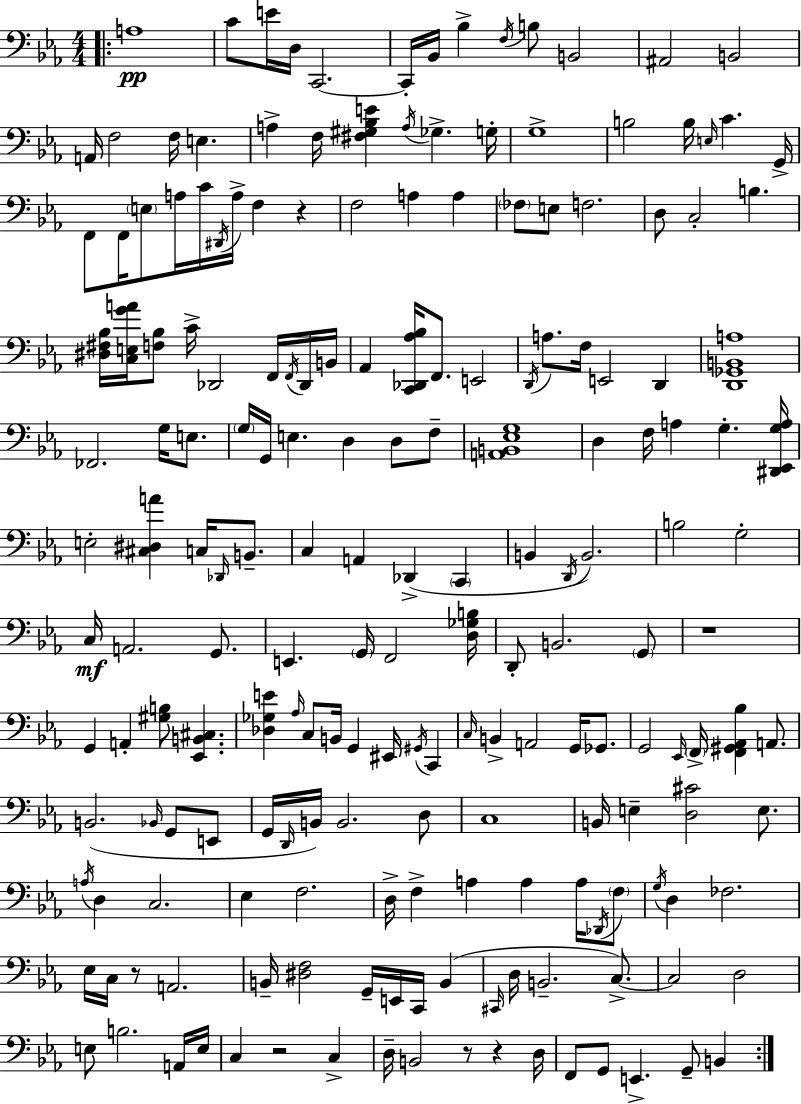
X:1
T:
M:4/4
L:1/8
K:Cm clef=bass
|: !pp!=A,8 | C =E/2 D,/2 C,,6- | .C,,/2 B,,/2 !accent!B,2 {/F,/2} =B, =B,,4 | ^A,,4 =B,,4 |
=A,,/2 F,4 F,/2 =E,3 | !accent!=A,2 F,/2 [^F,^G,B,=E]2 {/=A,/2} !accent!_G,3 .=G,/2 | !accent!G,8 | =B,4 =B,/2 {=E,/2} C3 !accent!G,,/2 |
F,, F,,/2 =E, =A,/2 C/2 {/^D,,/2} !accent!=A,/2 F,2 z2 | F,4 =A,2 =A,2 | _F, =E, =F,6 | D, .C,4 =B,3 |
[^D,^F,B,]/2 [C,=E,G=A]/2 [=F,B,] !accent!C/2 _D,,4 =F,,/2 {/=F,,/2} _D,,/2 =B,,/2 | A,,2 [C,,_D,,A,B,]/2 F,,3/2 =E,,4 | {/D,,/2} =A,3/2 F,/2 =E,,4 D,,2 | [D,,_G,,=B,,=A,]8 |
_F,,6 G,/2 =E,3/2 | G,/2 G,,/2 =E,3 D,2 D, !tenuto!F, | [=A,,=B,,E,G,]8 | D,2 F,/2 =A,2 .G,3 [^D,,E,,G,=A,]/2 |
.=E,4 [^C,^D,=A]2 =C,/2 {_D,,/2} !tenuto!=B,,3/2 | C,2 =A,,2 (!accent!_D,,2 C,,2 | =B,,2 {/D,,/2} =B,,6) | =B,4 .G,4 |
!mf!C,/2 =A,,6 G,,3/2 | =E,,3 G,,/2 F,,4 [D,_G,=B,]/2 | .D,, =B,,6 G,, | z8 |
G,,2 .=A,,2 [^G,=B,] [E,,=B,,^C,]3 | [_D,_G,=E]2 {A,/2} C, =B,,/2 =G,,2 ^E,,/2 {/^G,,/2} C,,2 | {C,/2} !accent!=B,,2 =A,,4 G,,/2 _G,,3/2 | G,,4 {E,,/2} !accent!F,,/2 [F,,^G,,A,,B,]2 =A,,3/2 |
(=B,,6 {_B,,/2} G,, =E,, | G,,/2 {D,,/2} =B,,/2) =B,,6 D, | C,8 | =B,,/2 !tenuto!=E,2 [D,^C]4 =E,3/2 |
{/=A,/2} D,2 C,6 | E,2 F,6 | !accent!D,/2 !accent!F,2 =A,2 =A,2 =A,/2 {/_D,,/2} F, | {/G,/2} D,2 _F,6 |
E,/2 C,/2 z =A,,6 | !tenuto!=B,,/2 [^D,F,]4 !tenuto!G,,/2 =E,,/2 C,,/2 (=B,,2 | {^C,,/2} D,/2 !tenuto!=B,,6 !accent!=C,3/2-) | C,4 D,4 |
=E, =B,6 =A,,/2 =E,/2 | C,2 z4 !accent!C,2 | !tenuto!D,/2 =B,,4 z z2 D,/2 | F,, G,, !accent!=E,,3 !tenuto!G,, =B,,2 :|